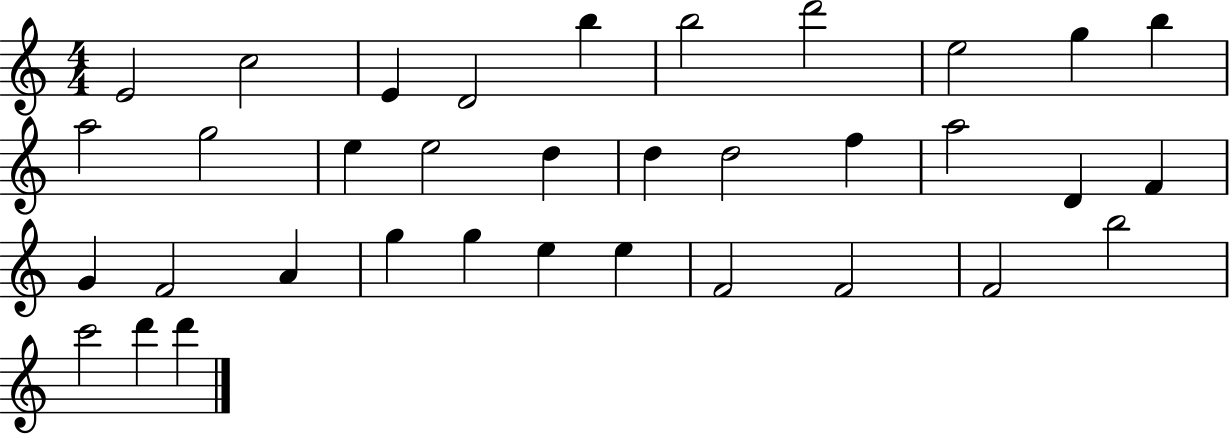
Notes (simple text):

E4/h C5/h E4/q D4/h B5/q B5/h D6/h E5/h G5/q B5/q A5/h G5/h E5/q E5/h D5/q D5/q D5/h F5/q A5/h D4/q F4/q G4/q F4/h A4/q G5/q G5/q E5/q E5/q F4/h F4/h F4/h B5/h C6/h D6/q D6/q